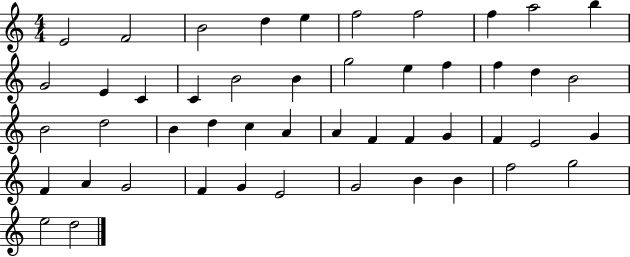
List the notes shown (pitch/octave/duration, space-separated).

E4/h F4/h B4/h D5/q E5/q F5/h F5/h F5/q A5/h B5/q G4/h E4/q C4/q C4/q B4/h B4/q G5/h E5/q F5/q F5/q D5/q B4/h B4/h D5/h B4/q D5/q C5/q A4/q A4/q F4/q F4/q G4/q F4/q E4/h G4/q F4/q A4/q G4/h F4/q G4/q E4/h G4/h B4/q B4/q F5/h G5/h E5/h D5/h